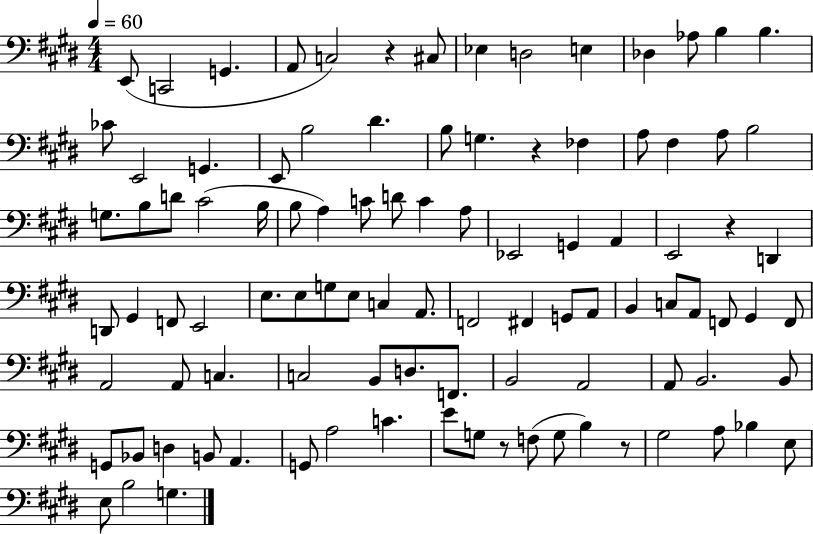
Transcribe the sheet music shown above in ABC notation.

X:1
T:
M:4/4
L:1/8
Q:1/4=60
K:E clef=bass
(E,, =C,,4 =G,,3 | A,, =C,4) z2 ^C, | _E,2 =D,4 =E,2 | _D,2 _A, B,2 B,3 |
_C E,,4 =G,,3 | E,, B,4 D3 | B, =G,3 z2 _F,2 | A, F,2 A, B,4 |
=G,3/2 B, =D (C4 B,/2 | B, A,2) =C =D =C2 A, | _E,,4 =G,,2 A,,2 | E,,4 z2 =D,,2 |
=D,, G,,2 =F,, E,,4 | E,3/2 E, =G, E, =C,2 A,,3/2 | =F,,4 ^F,,2 =G,, A,, | B,,2 =C, A,, =F,, G,,2 =F,, |
A,,4 A,, =C,3 | =C,4 B,, =D,3/2 =F,,3/2 | B,,4 A,,4 | A,, B,,6 B,, |
=G,, _B,, =D,2 =B,, A,,3 | =G,, A,4 =C3 | E =G, z (=F, =G, B,2) z | G,4 A, _B,2 E, |
E, B,4 =G,3 |]